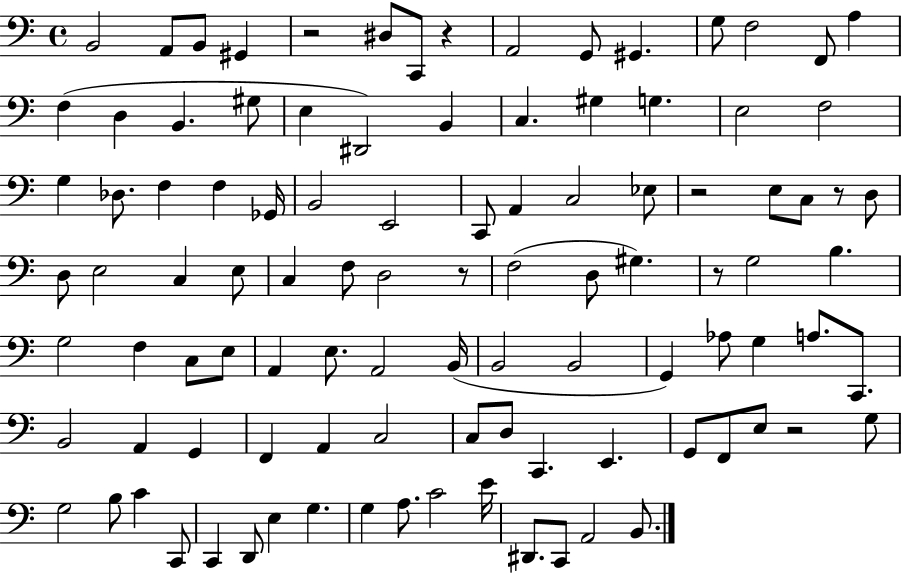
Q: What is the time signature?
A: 4/4